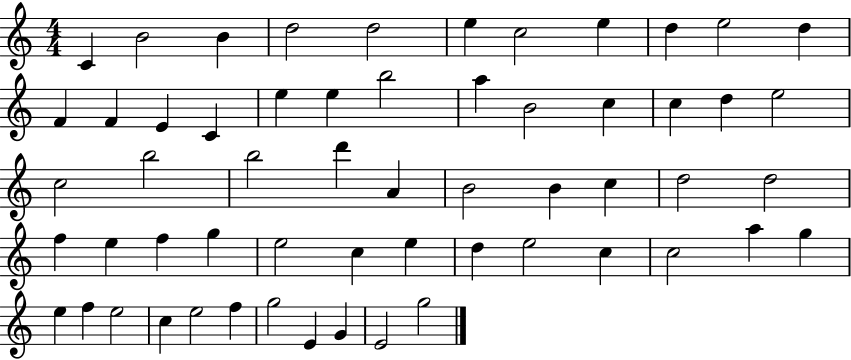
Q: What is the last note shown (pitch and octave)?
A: G5